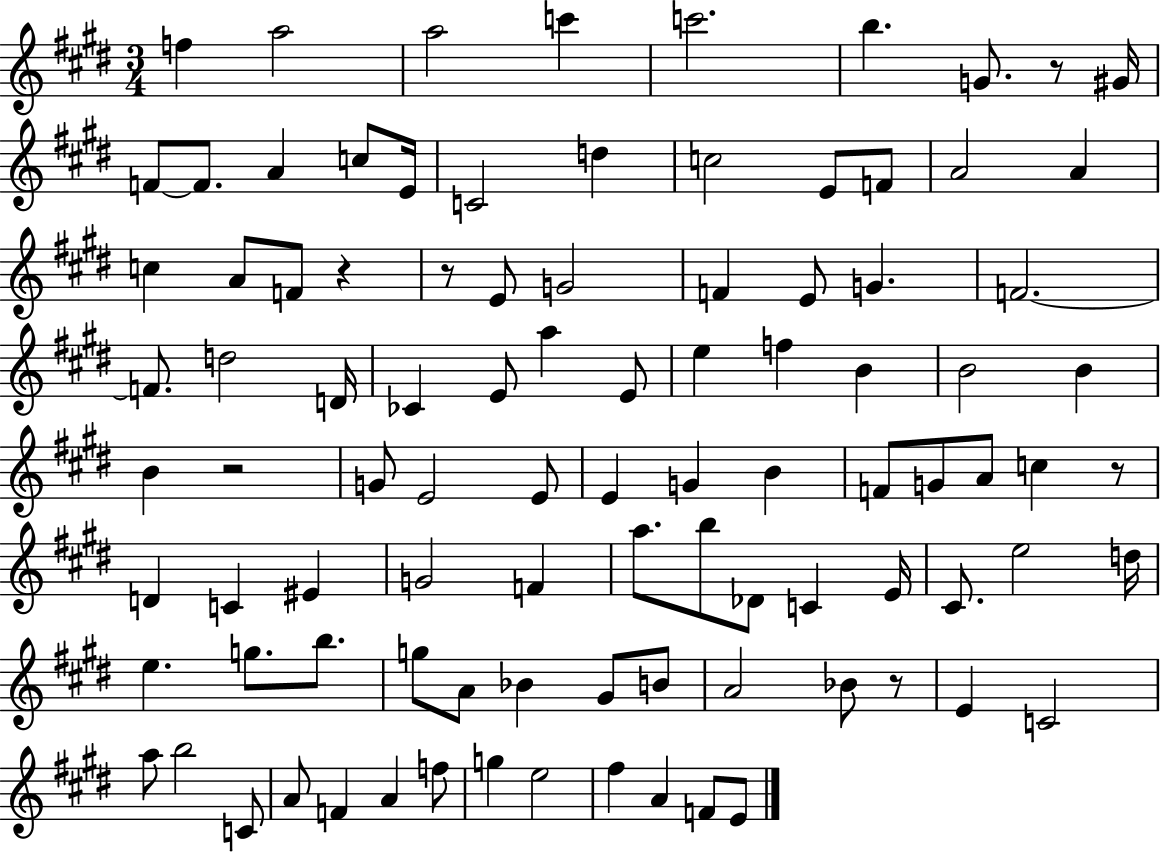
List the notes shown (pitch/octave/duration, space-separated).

F5/q A5/h A5/h C6/q C6/h. B5/q. G4/e. R/e G#4/s F4/e F4/e. A4/q C5/e E4/s C4/h D5/q C5/h E4/e F4/e A4/h A4/q C5/q A4/e F4/e R/q R/e E4/e G4/h F4/q E4/e G4/q. F4/h. F4/e. D5/h D4/s Cb4/q E4/e A5/q E4/e E5/q F5/q B4/q B4/h B4/q B4/q R/h G4/e E4/h E4/e E4/q G4/q B4/q F4/e G4/e A4/e C5/q R/e D4/q C4/q E#4/q G4/h F4/q A5/e. B5/e Db4/e C4/q E4/s C#4/e. E5/h D5/s E5/q. G5/e. B5/e. G5/e A4/e Bb4/q G#4/e B4/e A4/h Bb4/e R/e E4/q C4/h A5/e B5/h C4/e A4/e F4/q A4/q F5/e G5/q E5/h F#5/q A4/q F4/e E4/e